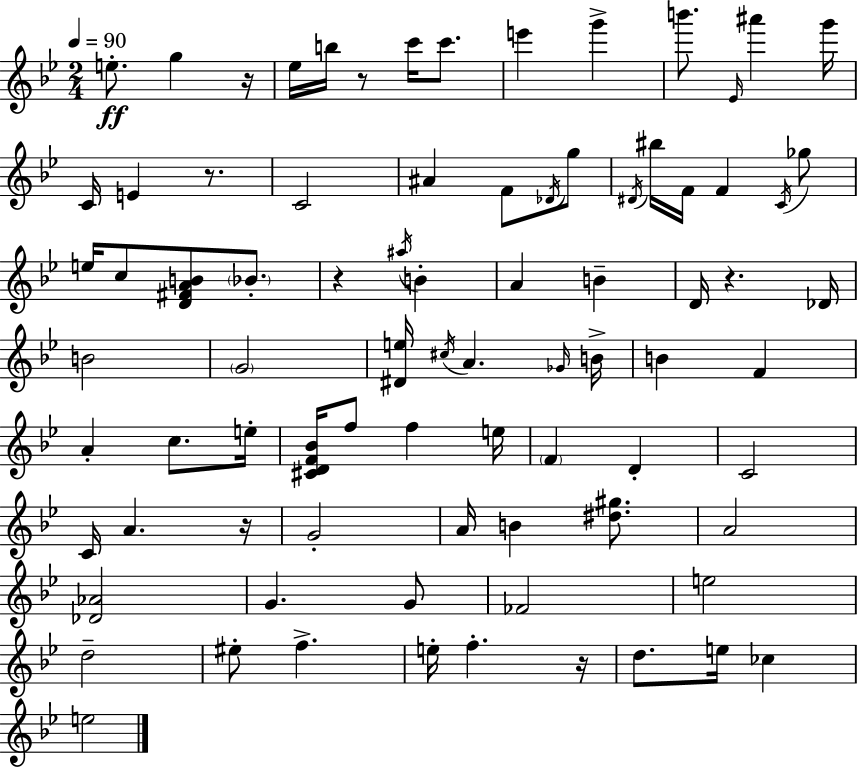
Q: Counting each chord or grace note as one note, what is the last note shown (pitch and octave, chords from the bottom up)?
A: E5